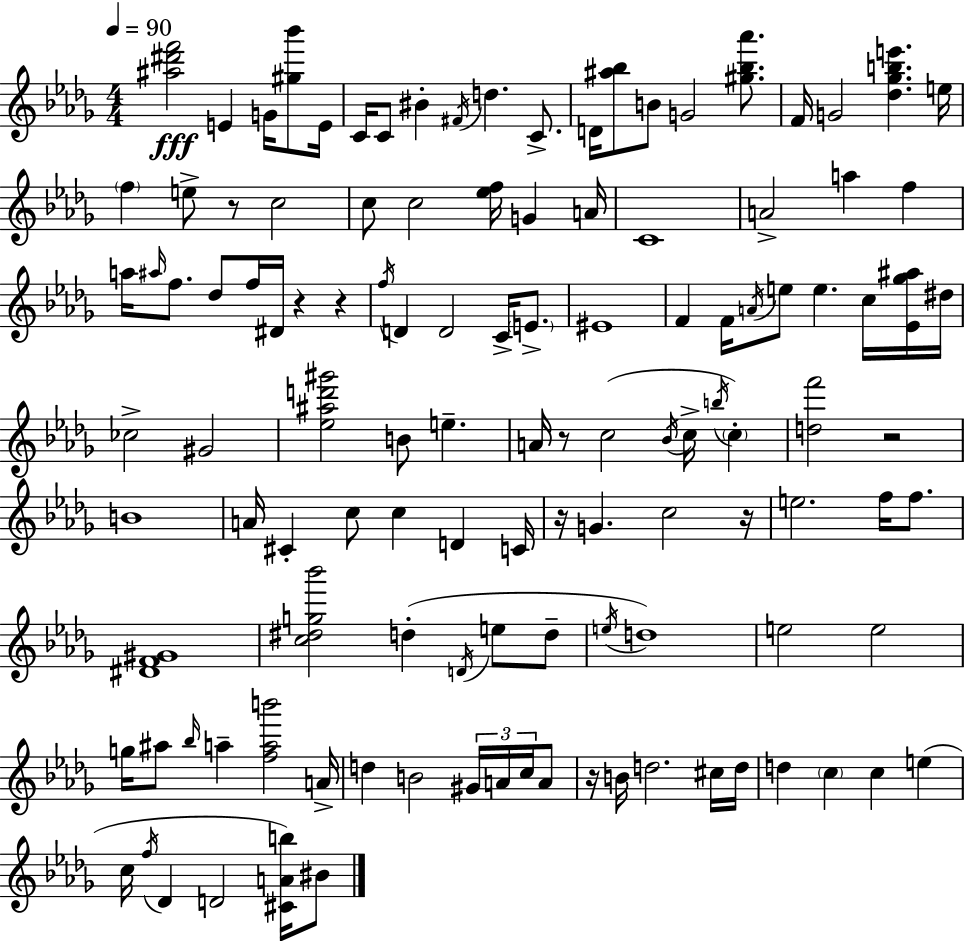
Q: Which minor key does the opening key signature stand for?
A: Bb minor